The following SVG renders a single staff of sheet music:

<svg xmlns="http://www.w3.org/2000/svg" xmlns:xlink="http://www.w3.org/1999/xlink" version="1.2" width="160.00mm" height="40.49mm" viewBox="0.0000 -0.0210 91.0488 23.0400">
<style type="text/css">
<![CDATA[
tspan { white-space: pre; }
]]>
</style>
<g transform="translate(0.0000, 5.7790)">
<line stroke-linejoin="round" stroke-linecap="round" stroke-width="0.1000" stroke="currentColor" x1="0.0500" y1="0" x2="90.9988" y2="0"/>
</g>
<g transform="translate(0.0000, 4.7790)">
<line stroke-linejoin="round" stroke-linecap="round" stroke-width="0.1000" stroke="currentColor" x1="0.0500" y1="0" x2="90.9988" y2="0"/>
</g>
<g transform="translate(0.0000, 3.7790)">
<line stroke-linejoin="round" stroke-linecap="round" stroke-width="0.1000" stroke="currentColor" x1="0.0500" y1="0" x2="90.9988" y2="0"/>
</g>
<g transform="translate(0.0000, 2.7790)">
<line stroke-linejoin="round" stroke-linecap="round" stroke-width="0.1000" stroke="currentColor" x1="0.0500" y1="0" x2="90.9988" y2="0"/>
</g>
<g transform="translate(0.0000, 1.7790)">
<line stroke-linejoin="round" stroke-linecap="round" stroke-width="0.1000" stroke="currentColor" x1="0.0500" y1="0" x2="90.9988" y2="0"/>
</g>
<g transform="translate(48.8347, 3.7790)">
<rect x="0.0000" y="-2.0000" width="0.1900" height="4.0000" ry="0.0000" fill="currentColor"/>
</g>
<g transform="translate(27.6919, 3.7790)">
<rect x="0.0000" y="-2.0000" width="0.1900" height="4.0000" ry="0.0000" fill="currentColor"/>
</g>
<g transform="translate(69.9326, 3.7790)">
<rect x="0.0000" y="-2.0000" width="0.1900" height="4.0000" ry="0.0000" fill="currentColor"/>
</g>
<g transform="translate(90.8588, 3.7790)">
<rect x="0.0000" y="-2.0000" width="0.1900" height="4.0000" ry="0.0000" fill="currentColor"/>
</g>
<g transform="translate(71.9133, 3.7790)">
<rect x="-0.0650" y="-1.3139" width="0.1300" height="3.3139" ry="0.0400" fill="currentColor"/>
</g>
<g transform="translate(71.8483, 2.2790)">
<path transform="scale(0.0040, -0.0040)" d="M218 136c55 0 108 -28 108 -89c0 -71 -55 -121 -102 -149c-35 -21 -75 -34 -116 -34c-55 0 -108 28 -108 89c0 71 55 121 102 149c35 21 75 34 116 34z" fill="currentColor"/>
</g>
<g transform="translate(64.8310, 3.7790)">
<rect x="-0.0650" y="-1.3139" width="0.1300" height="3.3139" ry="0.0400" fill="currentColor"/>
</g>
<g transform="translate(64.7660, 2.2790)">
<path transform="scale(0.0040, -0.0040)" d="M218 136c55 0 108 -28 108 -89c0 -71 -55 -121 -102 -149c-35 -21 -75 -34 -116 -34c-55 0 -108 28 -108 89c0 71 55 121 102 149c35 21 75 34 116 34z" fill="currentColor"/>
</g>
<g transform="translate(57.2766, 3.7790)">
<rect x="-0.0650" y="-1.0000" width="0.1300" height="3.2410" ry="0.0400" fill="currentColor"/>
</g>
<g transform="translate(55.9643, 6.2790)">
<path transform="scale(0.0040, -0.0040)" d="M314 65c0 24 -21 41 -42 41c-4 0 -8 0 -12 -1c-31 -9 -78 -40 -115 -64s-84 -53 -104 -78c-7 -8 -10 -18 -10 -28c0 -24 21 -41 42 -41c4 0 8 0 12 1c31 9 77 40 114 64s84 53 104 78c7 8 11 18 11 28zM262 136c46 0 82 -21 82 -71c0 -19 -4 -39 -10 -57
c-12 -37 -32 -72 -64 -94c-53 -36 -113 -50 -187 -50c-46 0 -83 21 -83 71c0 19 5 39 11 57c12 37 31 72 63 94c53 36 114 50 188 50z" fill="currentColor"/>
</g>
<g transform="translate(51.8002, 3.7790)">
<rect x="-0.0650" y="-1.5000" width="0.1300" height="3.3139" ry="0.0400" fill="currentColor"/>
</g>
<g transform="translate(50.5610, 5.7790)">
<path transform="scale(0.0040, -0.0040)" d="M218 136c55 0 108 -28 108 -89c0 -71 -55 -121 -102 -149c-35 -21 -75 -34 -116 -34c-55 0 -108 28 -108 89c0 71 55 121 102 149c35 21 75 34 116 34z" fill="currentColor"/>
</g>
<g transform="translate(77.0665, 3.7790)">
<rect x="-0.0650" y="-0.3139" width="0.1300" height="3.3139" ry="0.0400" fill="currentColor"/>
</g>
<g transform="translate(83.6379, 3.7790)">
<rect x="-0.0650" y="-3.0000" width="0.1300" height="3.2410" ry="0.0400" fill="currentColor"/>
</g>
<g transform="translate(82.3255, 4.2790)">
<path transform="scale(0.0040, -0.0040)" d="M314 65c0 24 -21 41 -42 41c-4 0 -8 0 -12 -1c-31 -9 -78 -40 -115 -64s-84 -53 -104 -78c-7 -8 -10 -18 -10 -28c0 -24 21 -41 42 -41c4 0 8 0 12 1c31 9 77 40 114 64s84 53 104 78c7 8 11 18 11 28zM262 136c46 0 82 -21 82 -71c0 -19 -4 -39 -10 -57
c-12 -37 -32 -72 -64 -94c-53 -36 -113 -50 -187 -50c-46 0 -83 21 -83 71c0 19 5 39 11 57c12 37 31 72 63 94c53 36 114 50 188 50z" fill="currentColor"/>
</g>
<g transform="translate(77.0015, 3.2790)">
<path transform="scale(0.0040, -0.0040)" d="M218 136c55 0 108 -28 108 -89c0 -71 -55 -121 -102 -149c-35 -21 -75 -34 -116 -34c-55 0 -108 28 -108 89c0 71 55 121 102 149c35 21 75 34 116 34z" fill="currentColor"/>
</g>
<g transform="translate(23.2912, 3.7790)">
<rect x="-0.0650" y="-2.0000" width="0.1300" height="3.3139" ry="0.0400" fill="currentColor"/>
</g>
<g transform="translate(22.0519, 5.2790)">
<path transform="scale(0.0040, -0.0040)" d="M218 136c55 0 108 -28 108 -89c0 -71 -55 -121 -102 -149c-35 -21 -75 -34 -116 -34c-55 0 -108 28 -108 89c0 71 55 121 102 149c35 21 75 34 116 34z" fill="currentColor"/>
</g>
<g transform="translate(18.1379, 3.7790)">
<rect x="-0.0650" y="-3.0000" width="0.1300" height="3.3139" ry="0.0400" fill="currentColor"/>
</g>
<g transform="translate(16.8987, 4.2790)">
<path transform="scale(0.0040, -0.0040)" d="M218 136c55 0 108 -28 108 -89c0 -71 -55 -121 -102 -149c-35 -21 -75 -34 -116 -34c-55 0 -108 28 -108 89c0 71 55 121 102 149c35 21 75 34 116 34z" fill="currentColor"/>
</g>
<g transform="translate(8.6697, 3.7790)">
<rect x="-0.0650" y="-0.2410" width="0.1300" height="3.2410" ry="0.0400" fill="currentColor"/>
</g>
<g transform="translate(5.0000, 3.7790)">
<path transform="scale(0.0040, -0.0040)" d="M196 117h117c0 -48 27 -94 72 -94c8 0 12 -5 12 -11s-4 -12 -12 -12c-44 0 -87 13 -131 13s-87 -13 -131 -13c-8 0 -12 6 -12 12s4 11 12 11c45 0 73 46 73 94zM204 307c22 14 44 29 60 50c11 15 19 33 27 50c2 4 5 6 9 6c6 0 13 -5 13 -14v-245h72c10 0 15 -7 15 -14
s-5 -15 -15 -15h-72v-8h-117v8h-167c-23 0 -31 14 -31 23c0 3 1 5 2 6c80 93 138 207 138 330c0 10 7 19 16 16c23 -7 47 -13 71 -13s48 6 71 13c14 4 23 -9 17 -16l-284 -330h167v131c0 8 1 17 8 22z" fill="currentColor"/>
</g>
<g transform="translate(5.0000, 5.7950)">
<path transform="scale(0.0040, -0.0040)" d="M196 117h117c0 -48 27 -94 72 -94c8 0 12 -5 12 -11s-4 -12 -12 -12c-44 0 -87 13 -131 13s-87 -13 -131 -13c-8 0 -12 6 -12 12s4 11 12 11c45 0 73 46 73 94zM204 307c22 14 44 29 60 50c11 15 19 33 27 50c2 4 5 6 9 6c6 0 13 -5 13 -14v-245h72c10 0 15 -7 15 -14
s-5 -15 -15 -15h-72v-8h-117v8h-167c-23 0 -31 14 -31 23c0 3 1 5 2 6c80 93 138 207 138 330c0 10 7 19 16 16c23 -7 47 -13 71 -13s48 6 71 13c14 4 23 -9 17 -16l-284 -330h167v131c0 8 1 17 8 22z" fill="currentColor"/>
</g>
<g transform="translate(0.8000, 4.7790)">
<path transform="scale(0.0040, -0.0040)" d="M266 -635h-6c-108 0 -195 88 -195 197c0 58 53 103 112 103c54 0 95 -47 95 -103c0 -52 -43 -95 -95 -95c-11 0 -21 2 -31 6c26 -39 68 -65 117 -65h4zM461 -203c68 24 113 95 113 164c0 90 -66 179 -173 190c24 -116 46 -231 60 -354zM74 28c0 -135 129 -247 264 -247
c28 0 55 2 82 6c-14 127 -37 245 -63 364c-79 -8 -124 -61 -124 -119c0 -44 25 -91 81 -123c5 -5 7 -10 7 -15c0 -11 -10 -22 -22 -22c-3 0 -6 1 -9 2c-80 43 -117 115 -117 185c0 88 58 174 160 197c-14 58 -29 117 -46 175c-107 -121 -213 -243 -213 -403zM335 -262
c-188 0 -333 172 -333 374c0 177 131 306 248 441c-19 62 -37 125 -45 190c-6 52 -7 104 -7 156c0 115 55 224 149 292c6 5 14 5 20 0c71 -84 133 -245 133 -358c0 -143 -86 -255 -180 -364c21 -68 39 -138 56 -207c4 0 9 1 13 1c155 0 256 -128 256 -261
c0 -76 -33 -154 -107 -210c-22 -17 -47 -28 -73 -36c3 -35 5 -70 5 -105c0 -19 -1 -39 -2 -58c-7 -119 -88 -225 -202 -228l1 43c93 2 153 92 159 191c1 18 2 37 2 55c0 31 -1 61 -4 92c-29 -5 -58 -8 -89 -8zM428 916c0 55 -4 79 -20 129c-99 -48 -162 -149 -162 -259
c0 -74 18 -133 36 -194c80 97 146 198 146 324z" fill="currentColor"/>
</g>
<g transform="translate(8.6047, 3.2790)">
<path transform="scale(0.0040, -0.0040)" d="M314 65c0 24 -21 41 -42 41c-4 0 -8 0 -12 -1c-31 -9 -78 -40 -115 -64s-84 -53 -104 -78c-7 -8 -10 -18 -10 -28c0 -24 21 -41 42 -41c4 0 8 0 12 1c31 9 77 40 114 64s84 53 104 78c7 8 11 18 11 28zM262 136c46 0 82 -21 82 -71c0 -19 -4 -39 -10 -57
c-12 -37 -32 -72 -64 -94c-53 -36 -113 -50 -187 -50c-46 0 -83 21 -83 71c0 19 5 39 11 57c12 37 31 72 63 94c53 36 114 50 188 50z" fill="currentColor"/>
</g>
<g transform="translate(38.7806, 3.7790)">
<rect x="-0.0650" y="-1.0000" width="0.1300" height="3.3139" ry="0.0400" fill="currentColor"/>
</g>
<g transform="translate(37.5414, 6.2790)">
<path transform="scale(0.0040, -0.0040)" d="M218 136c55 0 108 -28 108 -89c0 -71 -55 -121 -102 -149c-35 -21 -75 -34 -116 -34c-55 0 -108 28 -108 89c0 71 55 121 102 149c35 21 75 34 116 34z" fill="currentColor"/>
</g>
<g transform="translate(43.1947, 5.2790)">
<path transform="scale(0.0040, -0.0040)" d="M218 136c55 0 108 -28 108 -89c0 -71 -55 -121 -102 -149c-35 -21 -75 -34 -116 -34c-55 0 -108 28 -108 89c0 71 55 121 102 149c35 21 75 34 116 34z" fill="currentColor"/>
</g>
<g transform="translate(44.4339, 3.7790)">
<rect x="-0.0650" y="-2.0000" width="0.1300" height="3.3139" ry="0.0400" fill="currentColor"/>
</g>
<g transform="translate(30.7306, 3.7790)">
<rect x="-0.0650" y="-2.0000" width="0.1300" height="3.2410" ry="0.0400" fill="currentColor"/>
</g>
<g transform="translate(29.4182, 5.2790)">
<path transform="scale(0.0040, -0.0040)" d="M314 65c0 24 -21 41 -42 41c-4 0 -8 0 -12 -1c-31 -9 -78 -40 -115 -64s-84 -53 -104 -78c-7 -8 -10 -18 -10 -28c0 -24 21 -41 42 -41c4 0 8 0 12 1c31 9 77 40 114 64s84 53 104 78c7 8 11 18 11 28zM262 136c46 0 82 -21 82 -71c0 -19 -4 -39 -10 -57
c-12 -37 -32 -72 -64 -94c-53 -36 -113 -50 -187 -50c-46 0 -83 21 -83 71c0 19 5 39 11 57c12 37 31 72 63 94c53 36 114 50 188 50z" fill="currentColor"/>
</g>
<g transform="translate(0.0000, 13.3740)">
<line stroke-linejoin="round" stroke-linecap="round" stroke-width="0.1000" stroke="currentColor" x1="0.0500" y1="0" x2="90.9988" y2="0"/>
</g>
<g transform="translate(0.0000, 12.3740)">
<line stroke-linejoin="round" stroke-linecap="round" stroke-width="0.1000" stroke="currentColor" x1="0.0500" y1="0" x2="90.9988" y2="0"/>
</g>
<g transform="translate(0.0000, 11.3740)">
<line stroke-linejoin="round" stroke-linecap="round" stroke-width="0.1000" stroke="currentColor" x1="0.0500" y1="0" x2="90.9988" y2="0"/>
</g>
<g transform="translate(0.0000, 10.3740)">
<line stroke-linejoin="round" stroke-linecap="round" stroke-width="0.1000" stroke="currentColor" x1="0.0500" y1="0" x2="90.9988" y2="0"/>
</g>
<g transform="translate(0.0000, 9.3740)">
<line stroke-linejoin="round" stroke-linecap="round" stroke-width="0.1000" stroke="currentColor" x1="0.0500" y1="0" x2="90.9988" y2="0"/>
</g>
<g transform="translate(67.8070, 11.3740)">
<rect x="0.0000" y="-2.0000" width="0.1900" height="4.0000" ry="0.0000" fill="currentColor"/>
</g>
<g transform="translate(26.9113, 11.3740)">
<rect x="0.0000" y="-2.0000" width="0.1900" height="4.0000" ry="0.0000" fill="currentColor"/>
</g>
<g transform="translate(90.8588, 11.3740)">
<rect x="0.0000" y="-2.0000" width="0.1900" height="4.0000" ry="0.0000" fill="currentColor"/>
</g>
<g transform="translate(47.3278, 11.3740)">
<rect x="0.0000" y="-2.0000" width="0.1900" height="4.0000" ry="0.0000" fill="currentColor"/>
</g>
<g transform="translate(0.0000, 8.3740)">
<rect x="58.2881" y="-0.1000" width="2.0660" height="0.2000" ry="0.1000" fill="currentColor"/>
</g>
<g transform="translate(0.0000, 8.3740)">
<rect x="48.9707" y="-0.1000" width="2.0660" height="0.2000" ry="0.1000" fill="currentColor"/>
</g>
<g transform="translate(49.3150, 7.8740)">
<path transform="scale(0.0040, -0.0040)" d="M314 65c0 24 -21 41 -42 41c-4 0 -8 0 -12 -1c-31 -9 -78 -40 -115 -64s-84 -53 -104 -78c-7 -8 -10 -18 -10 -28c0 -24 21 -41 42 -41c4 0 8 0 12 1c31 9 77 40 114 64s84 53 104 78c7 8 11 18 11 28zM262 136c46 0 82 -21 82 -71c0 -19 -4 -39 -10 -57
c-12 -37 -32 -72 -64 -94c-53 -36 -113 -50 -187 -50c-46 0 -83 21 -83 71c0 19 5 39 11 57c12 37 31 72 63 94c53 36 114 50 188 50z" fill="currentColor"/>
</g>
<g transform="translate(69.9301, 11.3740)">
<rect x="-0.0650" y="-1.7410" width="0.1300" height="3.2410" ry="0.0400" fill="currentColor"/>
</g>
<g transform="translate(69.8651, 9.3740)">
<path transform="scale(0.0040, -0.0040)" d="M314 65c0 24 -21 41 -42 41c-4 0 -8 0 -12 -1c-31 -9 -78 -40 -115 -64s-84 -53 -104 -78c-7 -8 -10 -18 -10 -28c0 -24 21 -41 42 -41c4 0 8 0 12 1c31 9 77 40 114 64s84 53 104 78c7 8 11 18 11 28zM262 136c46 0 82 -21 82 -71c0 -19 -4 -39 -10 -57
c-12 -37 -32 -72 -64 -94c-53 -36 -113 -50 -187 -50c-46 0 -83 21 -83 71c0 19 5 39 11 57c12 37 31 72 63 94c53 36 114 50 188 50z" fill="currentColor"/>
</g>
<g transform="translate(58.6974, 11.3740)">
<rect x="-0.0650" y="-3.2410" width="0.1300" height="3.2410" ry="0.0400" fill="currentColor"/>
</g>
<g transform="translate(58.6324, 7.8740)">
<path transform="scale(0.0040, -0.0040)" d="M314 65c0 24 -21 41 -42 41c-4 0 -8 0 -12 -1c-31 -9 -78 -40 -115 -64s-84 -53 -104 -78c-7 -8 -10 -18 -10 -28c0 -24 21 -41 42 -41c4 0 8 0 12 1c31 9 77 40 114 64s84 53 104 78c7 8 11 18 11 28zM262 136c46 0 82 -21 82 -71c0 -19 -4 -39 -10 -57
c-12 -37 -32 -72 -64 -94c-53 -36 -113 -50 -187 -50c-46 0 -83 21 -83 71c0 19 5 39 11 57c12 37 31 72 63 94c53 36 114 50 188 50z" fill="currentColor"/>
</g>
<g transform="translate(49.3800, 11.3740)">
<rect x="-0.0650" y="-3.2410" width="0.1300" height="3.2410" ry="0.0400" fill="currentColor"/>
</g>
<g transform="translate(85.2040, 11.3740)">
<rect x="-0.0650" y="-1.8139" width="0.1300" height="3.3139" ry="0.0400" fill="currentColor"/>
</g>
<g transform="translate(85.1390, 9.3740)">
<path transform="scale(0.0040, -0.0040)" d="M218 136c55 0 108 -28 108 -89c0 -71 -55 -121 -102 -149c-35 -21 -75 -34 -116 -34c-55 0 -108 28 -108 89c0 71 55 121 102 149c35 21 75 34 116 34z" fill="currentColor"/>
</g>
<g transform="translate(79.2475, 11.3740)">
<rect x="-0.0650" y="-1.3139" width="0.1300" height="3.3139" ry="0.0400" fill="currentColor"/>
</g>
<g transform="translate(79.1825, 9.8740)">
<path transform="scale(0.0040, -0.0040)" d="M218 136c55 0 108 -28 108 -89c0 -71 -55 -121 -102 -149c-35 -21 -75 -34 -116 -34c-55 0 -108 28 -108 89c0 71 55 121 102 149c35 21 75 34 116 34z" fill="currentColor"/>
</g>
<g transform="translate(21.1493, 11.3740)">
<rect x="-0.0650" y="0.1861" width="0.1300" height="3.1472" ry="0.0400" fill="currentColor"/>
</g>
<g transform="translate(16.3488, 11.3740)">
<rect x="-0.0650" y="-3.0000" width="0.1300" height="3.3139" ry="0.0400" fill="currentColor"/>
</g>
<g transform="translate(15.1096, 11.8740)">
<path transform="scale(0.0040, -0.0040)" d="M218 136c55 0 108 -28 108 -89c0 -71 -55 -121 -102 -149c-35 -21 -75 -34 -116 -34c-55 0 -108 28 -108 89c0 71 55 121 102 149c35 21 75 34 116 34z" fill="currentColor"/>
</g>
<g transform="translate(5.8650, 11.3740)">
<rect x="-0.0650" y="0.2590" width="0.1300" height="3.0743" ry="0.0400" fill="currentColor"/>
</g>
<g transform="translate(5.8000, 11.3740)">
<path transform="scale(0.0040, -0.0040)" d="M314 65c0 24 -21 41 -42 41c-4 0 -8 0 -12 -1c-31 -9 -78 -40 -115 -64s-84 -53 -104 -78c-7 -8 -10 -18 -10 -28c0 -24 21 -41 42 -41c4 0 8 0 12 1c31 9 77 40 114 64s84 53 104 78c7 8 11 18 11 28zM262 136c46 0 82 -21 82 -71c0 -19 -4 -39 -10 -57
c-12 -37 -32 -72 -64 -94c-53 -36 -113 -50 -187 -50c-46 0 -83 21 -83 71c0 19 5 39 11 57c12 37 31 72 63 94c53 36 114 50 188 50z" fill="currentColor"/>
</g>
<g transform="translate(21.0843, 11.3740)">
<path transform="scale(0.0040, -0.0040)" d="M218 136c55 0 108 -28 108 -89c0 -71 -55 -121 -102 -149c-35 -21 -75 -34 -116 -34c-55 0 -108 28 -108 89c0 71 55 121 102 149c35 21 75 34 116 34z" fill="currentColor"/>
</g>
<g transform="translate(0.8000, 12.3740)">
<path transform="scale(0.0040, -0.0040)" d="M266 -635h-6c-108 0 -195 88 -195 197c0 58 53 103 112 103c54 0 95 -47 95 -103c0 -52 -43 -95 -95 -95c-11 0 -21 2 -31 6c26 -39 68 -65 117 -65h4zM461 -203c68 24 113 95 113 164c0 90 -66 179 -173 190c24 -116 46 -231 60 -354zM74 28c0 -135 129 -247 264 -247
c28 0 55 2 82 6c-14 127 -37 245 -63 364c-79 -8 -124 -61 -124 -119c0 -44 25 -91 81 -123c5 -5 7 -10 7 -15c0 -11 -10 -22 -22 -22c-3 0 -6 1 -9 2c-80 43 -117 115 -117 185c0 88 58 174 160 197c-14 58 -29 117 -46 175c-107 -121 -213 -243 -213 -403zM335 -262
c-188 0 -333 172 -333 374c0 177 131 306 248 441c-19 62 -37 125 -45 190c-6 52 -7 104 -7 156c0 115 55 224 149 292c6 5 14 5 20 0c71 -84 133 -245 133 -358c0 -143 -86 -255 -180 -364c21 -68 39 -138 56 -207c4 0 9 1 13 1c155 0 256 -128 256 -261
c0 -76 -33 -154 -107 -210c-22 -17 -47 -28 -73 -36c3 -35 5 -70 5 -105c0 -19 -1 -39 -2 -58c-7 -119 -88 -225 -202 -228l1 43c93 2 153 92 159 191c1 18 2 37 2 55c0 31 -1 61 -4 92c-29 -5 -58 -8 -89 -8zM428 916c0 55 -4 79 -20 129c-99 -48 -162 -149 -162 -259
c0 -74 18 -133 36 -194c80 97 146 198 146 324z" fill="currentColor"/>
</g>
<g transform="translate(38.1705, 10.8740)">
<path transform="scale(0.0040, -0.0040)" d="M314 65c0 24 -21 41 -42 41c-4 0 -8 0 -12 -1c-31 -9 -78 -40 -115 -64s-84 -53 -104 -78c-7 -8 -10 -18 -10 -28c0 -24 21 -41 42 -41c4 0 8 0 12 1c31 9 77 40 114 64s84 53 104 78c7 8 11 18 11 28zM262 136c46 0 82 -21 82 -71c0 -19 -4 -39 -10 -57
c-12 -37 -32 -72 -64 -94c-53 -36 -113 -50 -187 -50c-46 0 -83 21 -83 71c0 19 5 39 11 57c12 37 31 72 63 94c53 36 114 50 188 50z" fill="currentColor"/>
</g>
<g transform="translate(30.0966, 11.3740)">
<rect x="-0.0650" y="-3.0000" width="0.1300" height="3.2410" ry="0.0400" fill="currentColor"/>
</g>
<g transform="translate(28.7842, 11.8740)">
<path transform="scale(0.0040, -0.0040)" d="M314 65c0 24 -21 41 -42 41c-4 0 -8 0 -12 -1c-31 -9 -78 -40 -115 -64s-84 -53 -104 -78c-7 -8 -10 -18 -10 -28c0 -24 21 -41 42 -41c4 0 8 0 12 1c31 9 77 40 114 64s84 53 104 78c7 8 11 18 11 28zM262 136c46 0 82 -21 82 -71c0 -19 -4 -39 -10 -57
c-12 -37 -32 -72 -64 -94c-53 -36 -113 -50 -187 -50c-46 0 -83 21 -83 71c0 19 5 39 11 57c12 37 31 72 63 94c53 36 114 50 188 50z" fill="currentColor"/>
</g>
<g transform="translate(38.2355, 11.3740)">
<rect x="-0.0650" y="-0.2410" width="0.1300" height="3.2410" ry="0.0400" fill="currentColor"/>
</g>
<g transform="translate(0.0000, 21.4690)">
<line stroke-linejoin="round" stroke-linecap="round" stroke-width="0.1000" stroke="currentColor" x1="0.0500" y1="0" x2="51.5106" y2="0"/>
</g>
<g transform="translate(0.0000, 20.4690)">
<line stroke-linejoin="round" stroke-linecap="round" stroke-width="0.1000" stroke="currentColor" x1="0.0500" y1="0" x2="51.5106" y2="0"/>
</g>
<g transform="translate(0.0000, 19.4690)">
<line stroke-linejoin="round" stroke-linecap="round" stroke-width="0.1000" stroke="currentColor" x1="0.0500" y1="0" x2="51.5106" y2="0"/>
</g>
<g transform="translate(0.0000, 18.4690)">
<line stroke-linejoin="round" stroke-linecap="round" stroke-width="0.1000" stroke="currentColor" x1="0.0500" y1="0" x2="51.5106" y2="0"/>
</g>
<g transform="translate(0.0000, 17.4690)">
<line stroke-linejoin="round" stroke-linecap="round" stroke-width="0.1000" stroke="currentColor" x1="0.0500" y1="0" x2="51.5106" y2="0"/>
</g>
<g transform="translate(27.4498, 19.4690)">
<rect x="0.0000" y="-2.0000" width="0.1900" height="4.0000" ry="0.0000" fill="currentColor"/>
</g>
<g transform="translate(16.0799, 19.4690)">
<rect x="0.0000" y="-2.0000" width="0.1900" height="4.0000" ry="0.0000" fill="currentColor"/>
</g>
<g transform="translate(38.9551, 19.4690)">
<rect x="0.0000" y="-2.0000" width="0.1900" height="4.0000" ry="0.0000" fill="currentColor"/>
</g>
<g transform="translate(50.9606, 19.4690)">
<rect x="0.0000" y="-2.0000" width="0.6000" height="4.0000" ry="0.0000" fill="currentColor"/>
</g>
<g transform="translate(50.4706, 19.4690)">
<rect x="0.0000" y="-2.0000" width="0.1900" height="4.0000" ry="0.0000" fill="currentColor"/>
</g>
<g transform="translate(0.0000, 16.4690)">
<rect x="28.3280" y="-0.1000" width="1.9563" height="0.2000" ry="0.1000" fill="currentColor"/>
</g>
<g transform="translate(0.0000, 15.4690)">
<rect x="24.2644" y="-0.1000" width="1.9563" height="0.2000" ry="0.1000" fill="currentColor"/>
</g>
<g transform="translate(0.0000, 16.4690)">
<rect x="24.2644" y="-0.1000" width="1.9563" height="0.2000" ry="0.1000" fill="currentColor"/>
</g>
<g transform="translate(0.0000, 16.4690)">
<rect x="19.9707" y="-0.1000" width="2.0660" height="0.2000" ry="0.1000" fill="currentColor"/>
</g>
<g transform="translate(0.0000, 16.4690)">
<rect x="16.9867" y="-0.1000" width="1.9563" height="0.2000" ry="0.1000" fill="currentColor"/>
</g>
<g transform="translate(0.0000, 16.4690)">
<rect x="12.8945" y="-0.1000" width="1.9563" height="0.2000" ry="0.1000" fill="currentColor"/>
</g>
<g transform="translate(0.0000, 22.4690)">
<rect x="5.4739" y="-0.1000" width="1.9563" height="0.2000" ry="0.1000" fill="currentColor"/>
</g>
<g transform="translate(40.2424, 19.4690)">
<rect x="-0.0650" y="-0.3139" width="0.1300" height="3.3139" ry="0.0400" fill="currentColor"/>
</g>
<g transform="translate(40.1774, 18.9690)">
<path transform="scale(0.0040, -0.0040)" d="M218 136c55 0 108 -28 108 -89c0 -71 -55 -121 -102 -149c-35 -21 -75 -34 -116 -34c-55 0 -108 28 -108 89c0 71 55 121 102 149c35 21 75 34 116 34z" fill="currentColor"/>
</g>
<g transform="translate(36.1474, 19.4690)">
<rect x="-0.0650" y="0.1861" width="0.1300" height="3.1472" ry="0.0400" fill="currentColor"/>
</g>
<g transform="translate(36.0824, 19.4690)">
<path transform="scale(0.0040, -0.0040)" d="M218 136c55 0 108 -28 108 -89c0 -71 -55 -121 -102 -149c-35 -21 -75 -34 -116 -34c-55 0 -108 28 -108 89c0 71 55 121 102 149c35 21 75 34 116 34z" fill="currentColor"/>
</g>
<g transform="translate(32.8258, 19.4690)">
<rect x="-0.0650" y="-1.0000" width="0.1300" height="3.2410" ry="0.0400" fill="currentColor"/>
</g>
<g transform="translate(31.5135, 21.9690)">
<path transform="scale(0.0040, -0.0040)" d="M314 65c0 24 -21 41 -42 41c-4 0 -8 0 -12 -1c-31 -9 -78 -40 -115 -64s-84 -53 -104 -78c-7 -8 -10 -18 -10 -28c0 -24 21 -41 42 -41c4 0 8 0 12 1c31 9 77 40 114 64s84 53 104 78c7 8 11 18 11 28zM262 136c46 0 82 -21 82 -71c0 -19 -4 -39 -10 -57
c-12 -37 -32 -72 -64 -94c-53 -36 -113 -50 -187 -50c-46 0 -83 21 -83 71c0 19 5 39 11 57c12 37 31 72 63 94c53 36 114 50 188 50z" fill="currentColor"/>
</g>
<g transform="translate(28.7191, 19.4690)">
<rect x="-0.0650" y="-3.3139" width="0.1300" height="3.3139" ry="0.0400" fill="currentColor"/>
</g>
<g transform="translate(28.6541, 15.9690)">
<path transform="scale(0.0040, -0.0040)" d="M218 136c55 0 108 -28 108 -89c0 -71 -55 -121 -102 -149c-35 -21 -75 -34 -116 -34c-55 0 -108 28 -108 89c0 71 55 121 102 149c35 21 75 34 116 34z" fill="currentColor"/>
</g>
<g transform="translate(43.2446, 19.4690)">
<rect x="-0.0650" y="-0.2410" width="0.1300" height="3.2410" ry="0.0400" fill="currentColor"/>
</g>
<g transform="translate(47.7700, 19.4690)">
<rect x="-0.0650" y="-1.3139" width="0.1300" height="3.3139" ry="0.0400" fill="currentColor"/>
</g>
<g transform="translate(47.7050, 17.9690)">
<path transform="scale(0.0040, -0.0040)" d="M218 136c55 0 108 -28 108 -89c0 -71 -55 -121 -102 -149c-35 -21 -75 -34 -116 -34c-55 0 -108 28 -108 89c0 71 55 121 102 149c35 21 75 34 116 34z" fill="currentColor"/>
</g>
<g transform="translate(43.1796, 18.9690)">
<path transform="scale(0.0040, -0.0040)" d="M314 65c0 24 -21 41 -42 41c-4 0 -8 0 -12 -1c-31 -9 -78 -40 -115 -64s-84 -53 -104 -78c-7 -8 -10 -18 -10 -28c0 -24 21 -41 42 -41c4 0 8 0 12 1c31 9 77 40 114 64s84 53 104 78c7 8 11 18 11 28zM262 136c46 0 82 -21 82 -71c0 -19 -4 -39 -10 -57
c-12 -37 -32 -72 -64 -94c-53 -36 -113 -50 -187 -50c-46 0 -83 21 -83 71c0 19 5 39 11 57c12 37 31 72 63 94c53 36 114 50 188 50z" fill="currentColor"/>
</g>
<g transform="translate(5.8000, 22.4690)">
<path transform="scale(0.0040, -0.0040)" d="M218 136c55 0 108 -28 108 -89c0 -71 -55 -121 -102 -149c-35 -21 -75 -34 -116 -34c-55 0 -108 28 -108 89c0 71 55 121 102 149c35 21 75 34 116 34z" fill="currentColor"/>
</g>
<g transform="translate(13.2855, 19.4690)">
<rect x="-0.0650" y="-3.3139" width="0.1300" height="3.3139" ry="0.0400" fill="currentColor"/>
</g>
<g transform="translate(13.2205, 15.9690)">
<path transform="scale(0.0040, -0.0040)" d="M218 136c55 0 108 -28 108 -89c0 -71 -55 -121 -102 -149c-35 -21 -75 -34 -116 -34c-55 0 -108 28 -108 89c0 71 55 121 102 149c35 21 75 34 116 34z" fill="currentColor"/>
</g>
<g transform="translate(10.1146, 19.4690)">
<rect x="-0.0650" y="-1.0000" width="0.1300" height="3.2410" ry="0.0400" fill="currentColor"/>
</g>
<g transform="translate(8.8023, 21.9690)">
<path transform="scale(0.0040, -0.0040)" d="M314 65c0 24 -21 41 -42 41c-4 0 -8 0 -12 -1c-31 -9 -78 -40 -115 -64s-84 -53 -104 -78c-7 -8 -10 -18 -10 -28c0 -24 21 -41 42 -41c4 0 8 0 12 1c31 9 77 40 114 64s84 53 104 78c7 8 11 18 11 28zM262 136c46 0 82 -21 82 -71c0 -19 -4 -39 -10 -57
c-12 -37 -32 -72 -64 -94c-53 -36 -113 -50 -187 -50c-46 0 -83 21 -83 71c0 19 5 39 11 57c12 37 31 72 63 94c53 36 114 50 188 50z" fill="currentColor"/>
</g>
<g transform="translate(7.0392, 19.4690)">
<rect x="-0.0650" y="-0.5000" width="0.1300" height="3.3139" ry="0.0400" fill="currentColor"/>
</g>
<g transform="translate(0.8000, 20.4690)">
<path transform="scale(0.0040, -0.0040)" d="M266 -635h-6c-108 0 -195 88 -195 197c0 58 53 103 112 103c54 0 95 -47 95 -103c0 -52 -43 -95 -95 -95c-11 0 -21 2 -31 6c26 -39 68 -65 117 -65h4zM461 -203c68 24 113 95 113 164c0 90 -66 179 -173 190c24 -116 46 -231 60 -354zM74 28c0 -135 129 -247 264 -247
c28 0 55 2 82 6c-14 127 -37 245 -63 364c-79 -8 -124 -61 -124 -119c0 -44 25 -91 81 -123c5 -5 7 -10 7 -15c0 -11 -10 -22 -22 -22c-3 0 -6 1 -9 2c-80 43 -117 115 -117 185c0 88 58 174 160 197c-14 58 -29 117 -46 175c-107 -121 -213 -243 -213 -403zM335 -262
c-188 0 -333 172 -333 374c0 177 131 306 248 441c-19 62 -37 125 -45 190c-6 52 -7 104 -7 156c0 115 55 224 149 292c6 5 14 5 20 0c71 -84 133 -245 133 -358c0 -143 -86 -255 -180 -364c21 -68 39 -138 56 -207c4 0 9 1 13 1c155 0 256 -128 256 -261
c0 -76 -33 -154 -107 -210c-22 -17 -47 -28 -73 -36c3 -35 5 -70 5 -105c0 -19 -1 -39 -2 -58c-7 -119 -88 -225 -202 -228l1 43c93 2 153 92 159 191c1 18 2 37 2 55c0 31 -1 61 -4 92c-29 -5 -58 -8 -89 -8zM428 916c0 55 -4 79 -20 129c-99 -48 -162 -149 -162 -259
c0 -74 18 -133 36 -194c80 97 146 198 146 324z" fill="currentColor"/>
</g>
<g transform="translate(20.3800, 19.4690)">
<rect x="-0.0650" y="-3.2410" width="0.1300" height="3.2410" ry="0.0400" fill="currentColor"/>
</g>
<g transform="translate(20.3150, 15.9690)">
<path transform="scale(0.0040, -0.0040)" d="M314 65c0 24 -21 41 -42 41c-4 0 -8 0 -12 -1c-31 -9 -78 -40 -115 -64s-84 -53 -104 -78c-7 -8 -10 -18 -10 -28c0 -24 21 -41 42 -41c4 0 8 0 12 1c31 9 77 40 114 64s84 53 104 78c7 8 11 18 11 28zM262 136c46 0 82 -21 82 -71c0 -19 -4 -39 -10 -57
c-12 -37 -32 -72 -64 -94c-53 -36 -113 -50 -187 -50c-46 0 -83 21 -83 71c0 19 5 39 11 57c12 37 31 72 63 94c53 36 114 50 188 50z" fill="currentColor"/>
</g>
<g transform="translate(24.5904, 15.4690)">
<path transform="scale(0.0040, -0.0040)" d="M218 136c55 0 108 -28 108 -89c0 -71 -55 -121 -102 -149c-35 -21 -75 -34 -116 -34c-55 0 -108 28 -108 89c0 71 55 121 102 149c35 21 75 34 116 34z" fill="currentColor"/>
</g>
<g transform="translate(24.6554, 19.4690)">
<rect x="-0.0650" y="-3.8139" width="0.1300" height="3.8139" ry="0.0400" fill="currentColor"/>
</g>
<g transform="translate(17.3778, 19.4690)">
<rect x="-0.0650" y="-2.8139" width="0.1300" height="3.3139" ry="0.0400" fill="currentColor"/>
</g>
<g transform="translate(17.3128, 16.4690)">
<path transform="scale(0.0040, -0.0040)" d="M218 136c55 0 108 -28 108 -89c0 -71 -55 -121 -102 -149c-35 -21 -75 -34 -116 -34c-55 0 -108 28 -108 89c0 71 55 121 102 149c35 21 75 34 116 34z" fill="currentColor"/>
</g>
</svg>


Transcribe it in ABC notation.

X:1
T:
M:4/4
L:1/8
K:C
c4 A2 F2 | F4 D2 F2 | E2 D4 e2 | e2 c2 A4 |
B4 A2 B2 | A4 c4 | b4 b4 | f4 e2 f2 |
C2 D4 b2 | a2 b4 c'2 | b2 D4 B2 | c2 c4 e2 |]